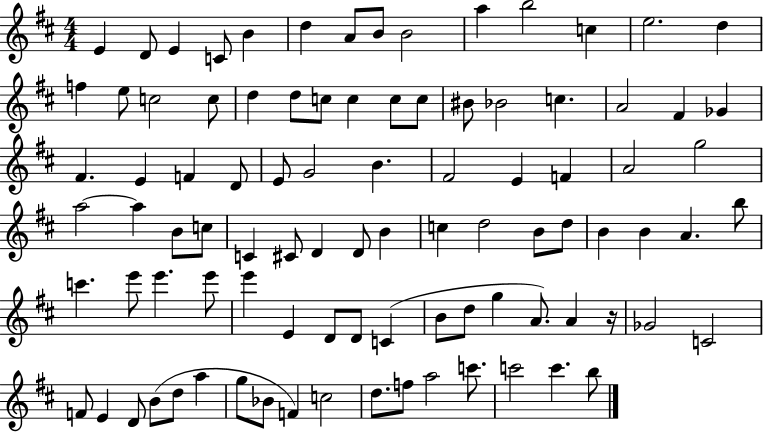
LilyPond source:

{
  \clef treble
  \numericTimeSignature
  \time 4/4
  \key d \major
  e'4 d'8 e'4 c'8 b'4 | d''4 a'8 b'8 b'2 | a''4 b''2 c''4 | e''2. d''4 | \break f''4 e''8 c''2 c''8 | d''4 d''8 c''8 c''4 c''8 c''8 | bis'8 bes'2 c''4. | a'2 fis'4 ges'4 | \break fis'4. e'4 f'4 d'8 | e'8 g'2 b'4. | fis'2 e'4 f'4 | a'2 g''2 | \break a''2~ a''4 b'8 c''8 | c'4 cis'8 d'4 d'8 b'4 | c''4 d''2 b'8 d''8 | b'4 b'4 a'4. b''8 | \break c'''4. e'''8 e'''4. e'''8 | e'''4 e'4 d'8 d'8 c'4( | b'8 d''8 g''4 a'8.) a'4 r16 | ges'2 c'2 | \break f'8 e'4 d'8 b'8( d''8 a''4 | g''8 bes'8 f'4) c''2 | d''8. f''8 a''2 c'''8. | c'''2 c'''4. b''8 | \break \bar "|."
}